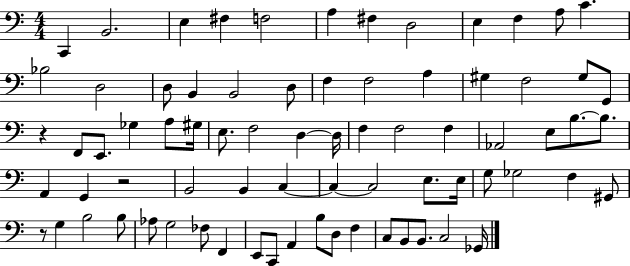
C2/q B2/h. E3/q F#3/q F3/h A3/q F#3/q D3/h E3/q F3/q A3/e C4/q. Bb3/h D3/h D3/e B2/q B2/h D3/e F3/q F3/h A3/q G#3/q F3/h G#3/e G2/e R/q F2/e E2/e. Gb3/q A3/e G#3/s E3/e. F3/h D3/q D3/s F3/q F3/h F3/q Ab2/h E3/e B3/e. B3/e. A2/q G2/q R/h B2/h B2/q C3/q C3/q C3/h E3/e. E3/s G3/e Gb3/h F3/q G#2/e R/e G3/q B3/h B3/e Ab3/e G3/h Fb3/e F2/q E2/e C2/e A2/q B3/e D3/e F3/q C3/e B2/e B2/e. C3/h Gb2/s